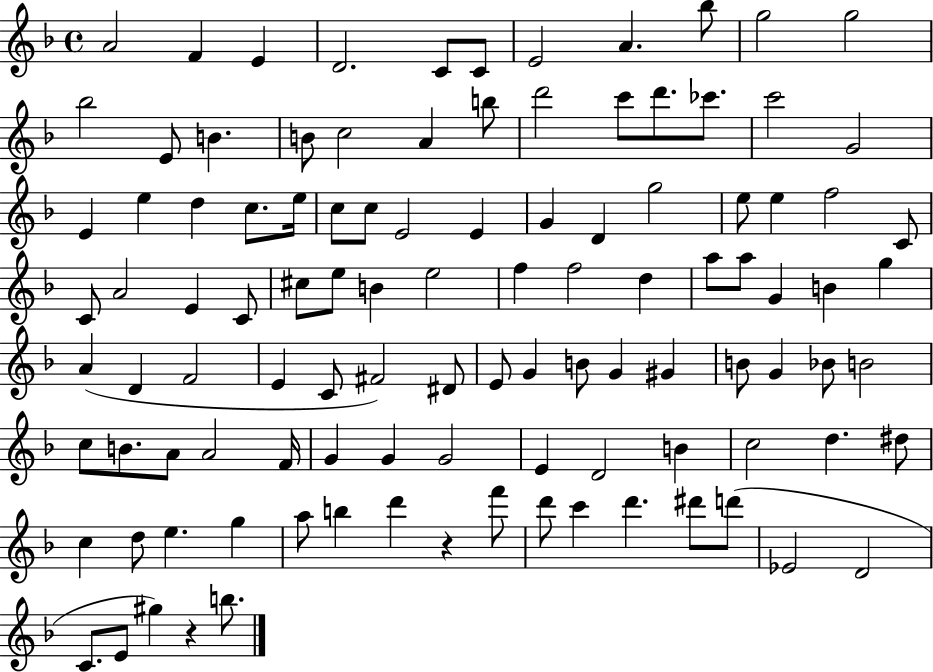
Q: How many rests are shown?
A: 2